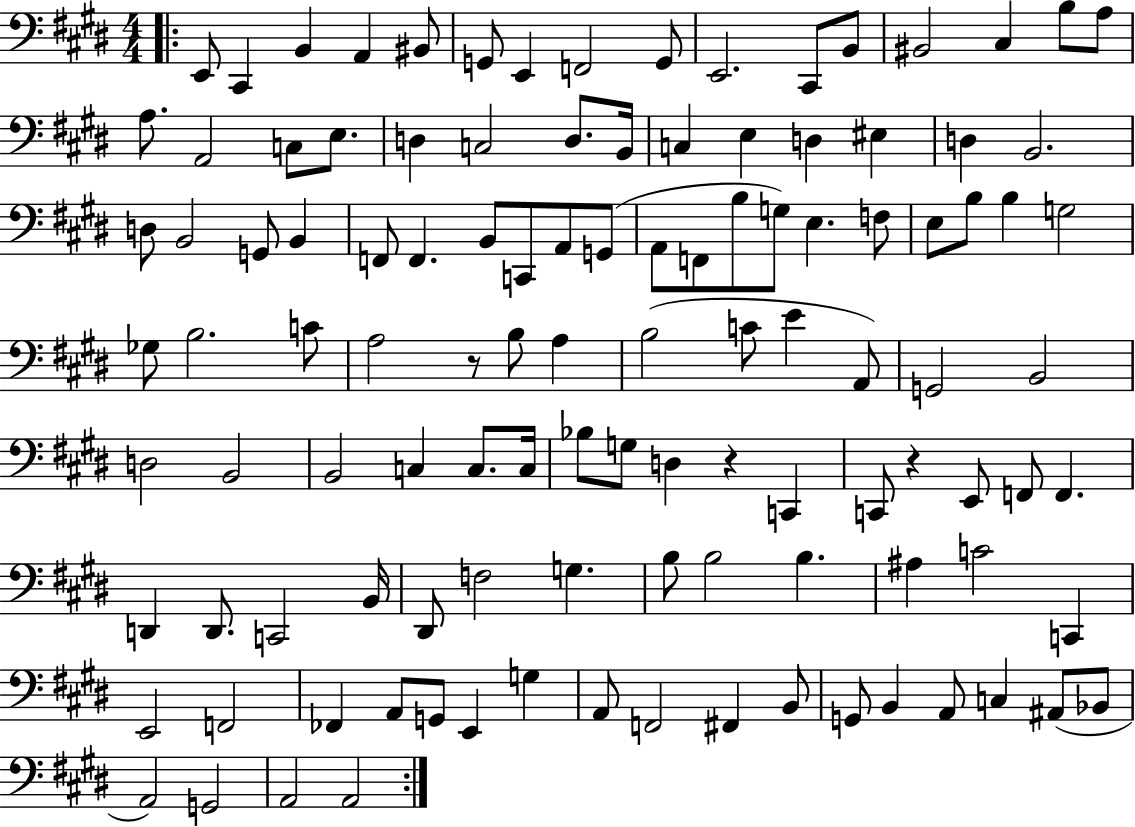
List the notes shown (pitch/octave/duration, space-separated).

E2/e C#2/q B2/q A2/q B#2/e G2/e E2/q F2/h G2/e E2/h. C#2/e B2/e B#2/h C#3/q B3/e A3/e A3/e. A2/h C3/e E3/e. D3/q C3/h D3/e. B2/s C3/q E3/q D3/q E#3/q D3/q B2/h. D3/e B2/h G2/e B2/q F2/e F2/q. B2/e C2/e A2/e G2/e A2/e F2/e B3/e G3/e E3/q. F3/e E3/e B3/e B3/q G3/h Gb3/e B3/h. C4/e A3/h R/e B3/e A3/q B3/h C4/e E4/q A2/e G2/h B2/h D3/h B2/h B2/h C3/q C3/e. C3/s Bb3/e G3/e D3/q R/q C2/q C2/e R/q E2/e F2/e F2/q. D2/q D2/e. C2/h B2/s D#2/e F3/h G3/q. B3/e B3/h B3/q. A#3/q C4/h C2/q E2/h F2/h Fb2/q A2/e G2/e E2/q G3/q A2/e F2/h F#2/q B2/e G2/e B2/q A2/e C3/q A#2/e Bb2/e A2/h G2/h A2/h A2/h